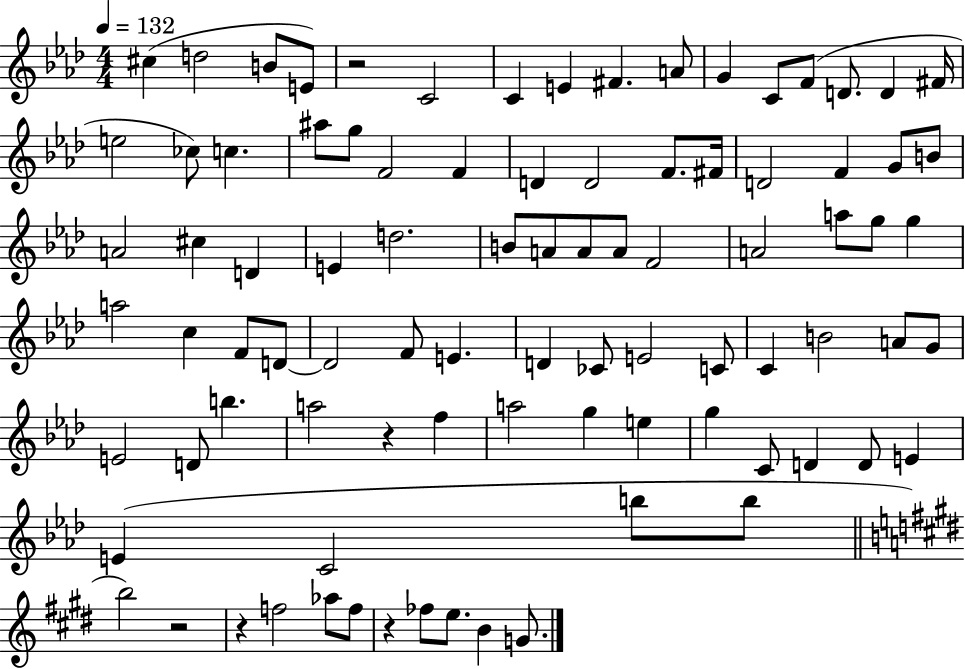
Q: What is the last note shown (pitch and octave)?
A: G4